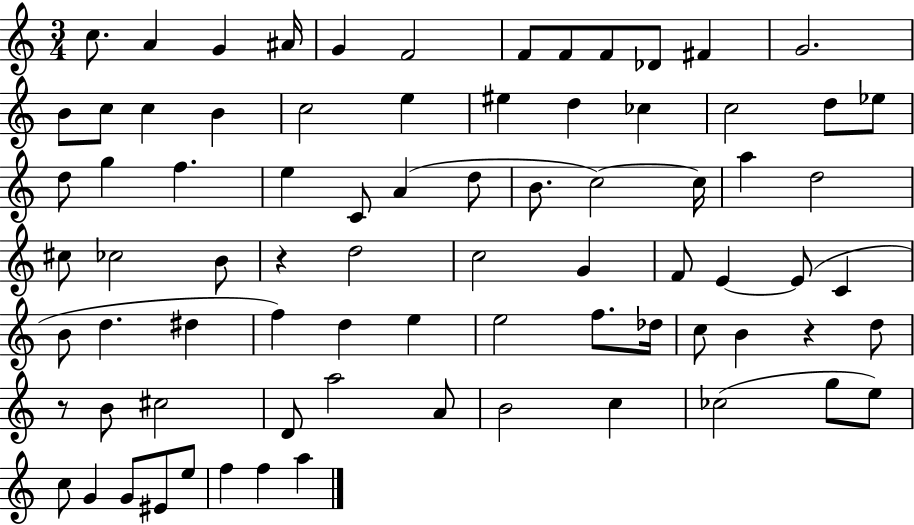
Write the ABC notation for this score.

X:1
T:
M:3/4
L:1/8
K:C
c3/2 A2 G2 ^A/2 | G2 F4 | F F F _D ^F2 | G6 |
B c c2 B2 | c4 e2 | ^e2 d2 _c2 | c4 d _e |
d g2 f3 | e2 C (A2 d | B3/2 c4-) c/2 | a2 d4 |
^c _c4 B | z2 d4 | c4 G2 | F E2- (E C2 |
B d3 ^d2 | f2) d2 e2 | e4 f3/2 _d/2 | c B2 z2 d |
z B ^c4 | D a4 A | B4 c2 | (_c4 g e) |
c G2 G ^E =e | f2 f2 a2 |]